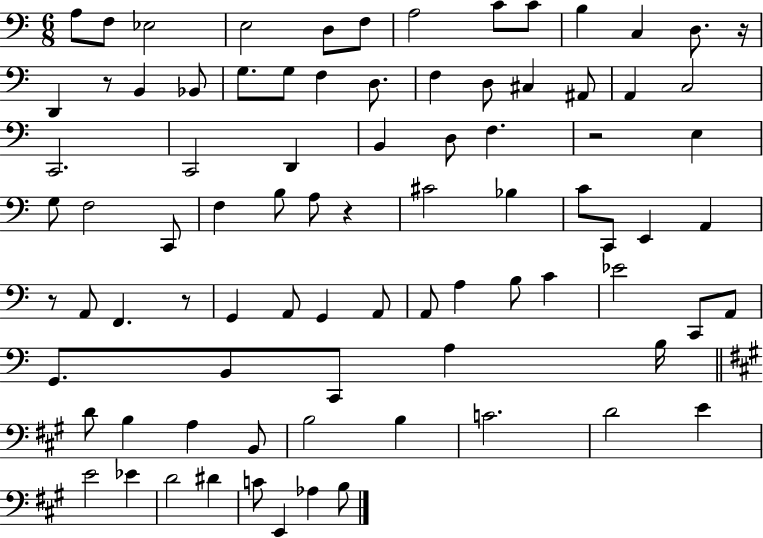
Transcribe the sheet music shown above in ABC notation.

X:1
T:
M:6/8
L:1/8
K:C clef=bass
A, F, _E,4 | E,4 D, F, | A,4 C C | B,2 C,2 D,3/2 z/2 |
D,,2 z B,,2 _B,, | G,3/2 G, F,2 D,3/2 | F,2 D, ^C,2 ^A,, | A,,2 C,4 |
C,,6 | C,,4 D,,2 | B,,2 D, F,3 | z4 E,2 |
G, F,4 C,, | F,2 B, A, z2 | ^C4 _B,2 | C C,, E,,2 A,,2 |
z A,, F,,3 z | G,,2 A,, G,,2 A,, | A,, A,2 B, C2 | _E4 C,, A,, |
G,,3/2 B,, C,, A,2 B,/2 ||
K:A clef=bass
D B,2 A,2 B,, | B,4 B,2 | =C6 | D4 E2 |
E4 _E2 | D4 ^D2 | =C E,,2 _A,2 B, |]